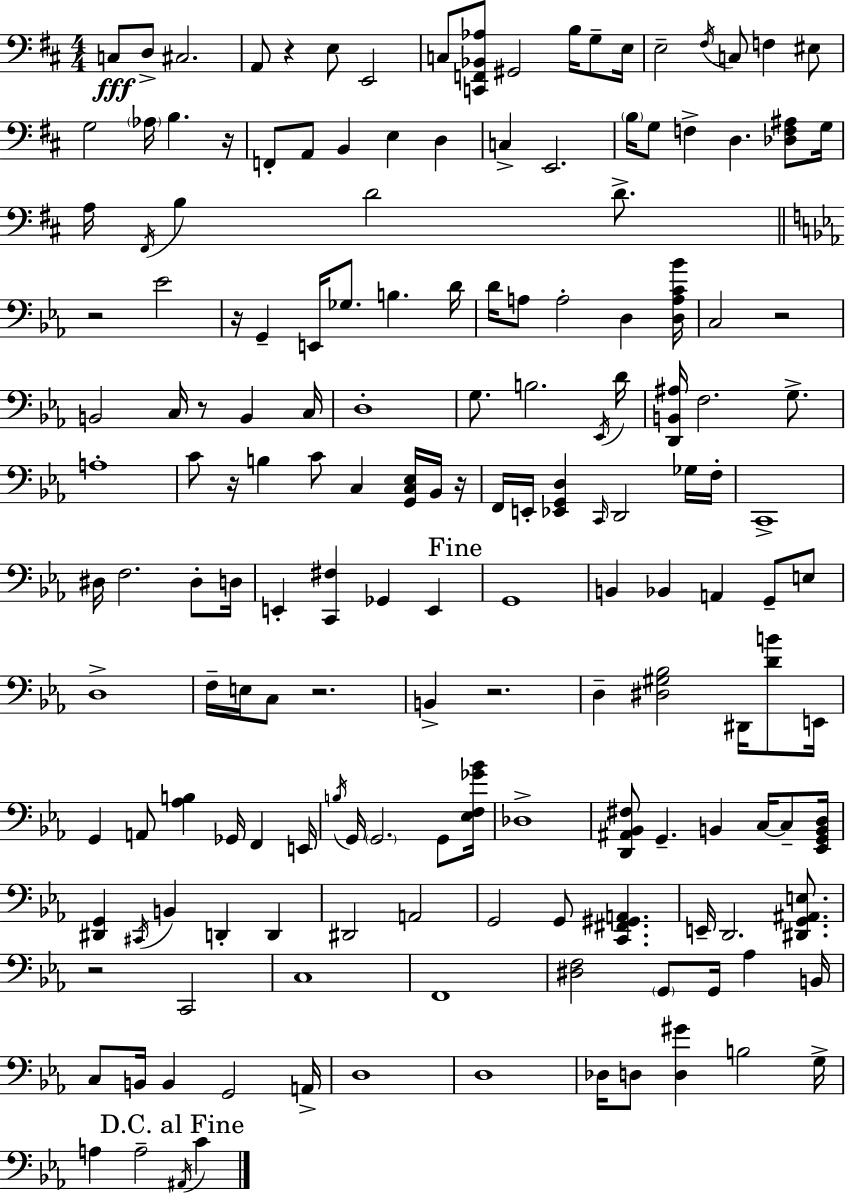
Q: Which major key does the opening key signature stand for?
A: D major